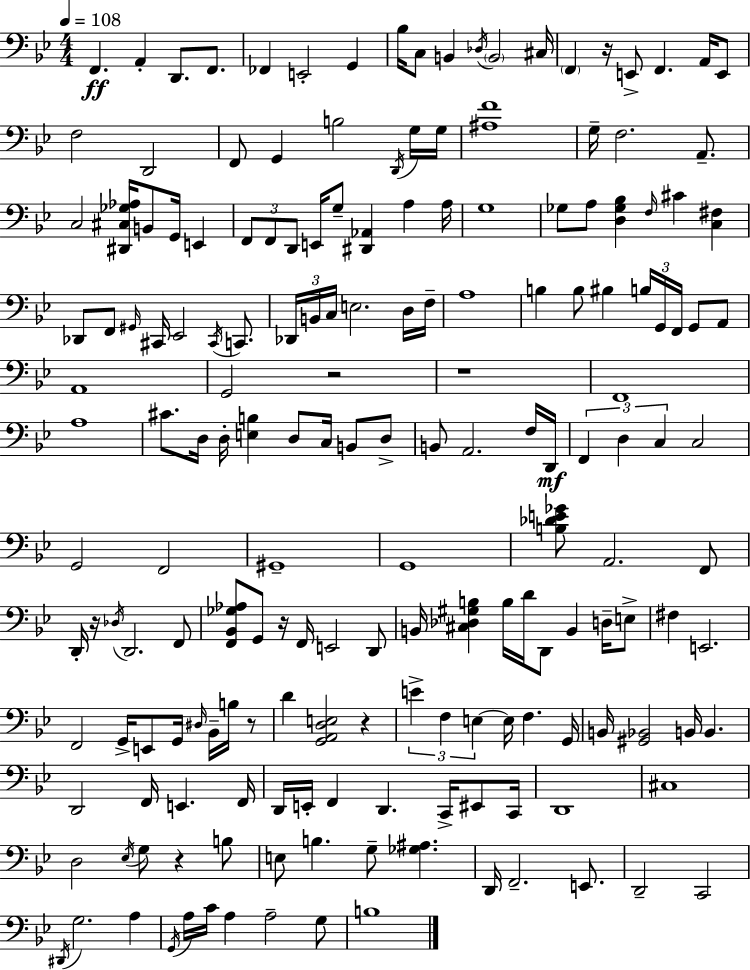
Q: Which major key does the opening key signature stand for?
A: Bb major